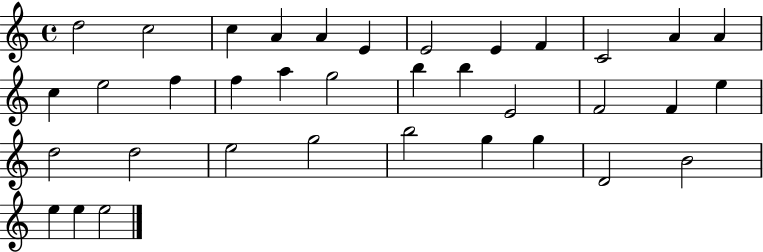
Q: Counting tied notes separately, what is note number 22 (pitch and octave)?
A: F4